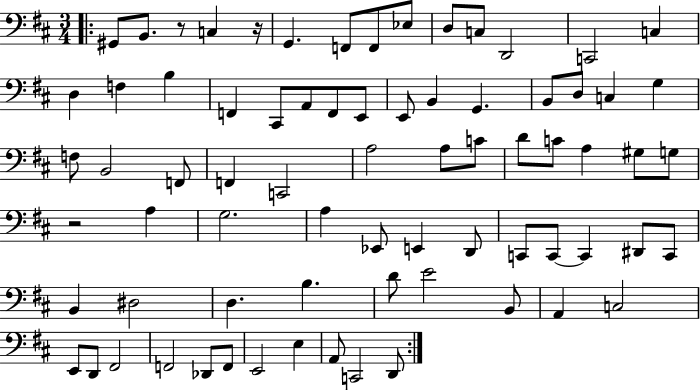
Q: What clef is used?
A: bass